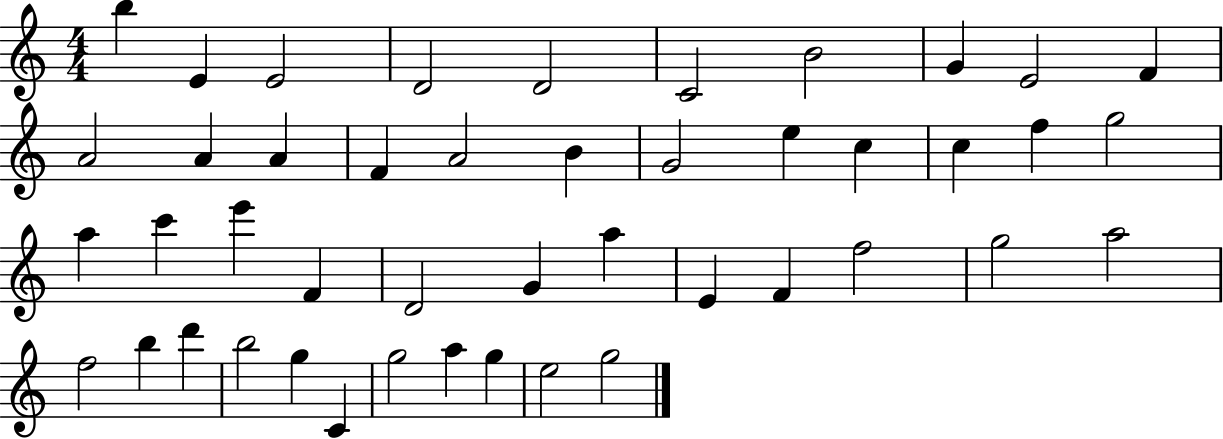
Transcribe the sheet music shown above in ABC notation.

X:1
T:
M:4/4
L:1/8
K:C
b2 E2 E4 | D4 D4 | C4 B4 | G2 E4 F2 |
A4 A2 A2 | F2 A4 B2 | G4 e2 c2 | c2 f2 g4 |
a2 c'2 e'2 F2 | D4 G2 a2 | E2 F2 f4 | g4 a4 |
f4 b2 d'2 | b4 g2 C2 | g4 a2 g2 | e4 g4 |]